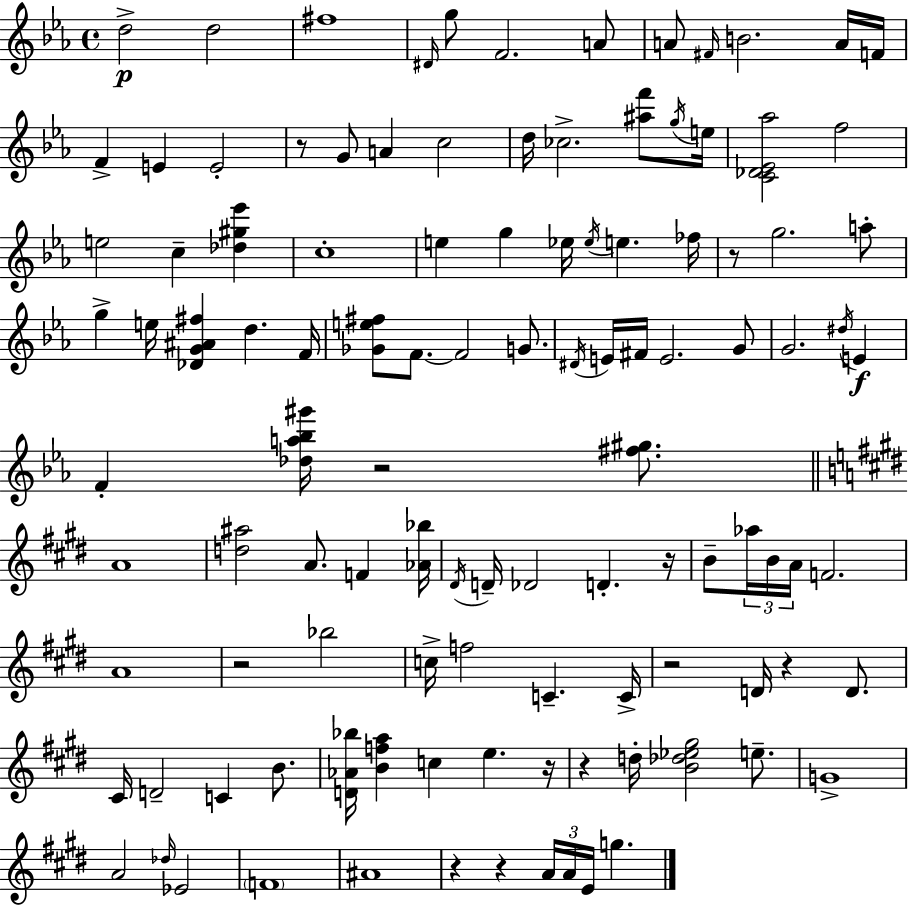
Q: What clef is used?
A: treble